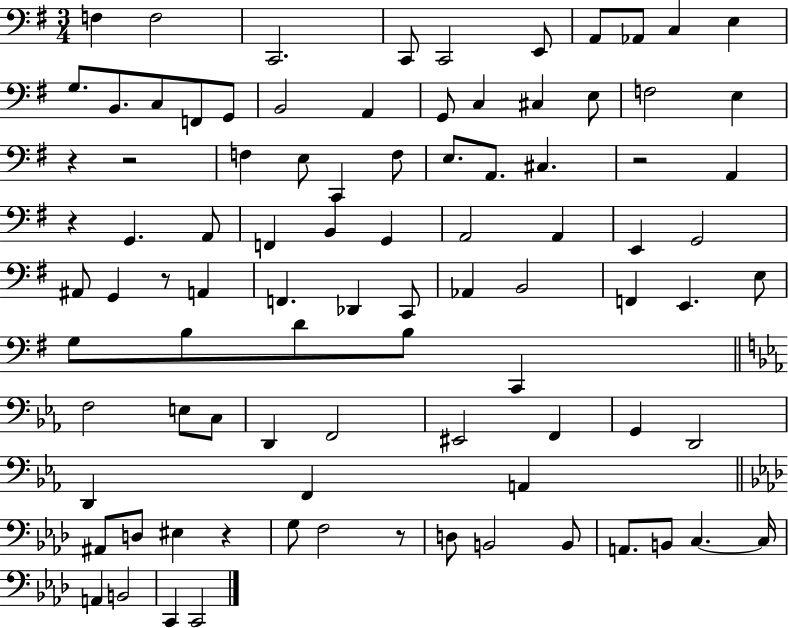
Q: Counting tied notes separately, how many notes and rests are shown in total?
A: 91